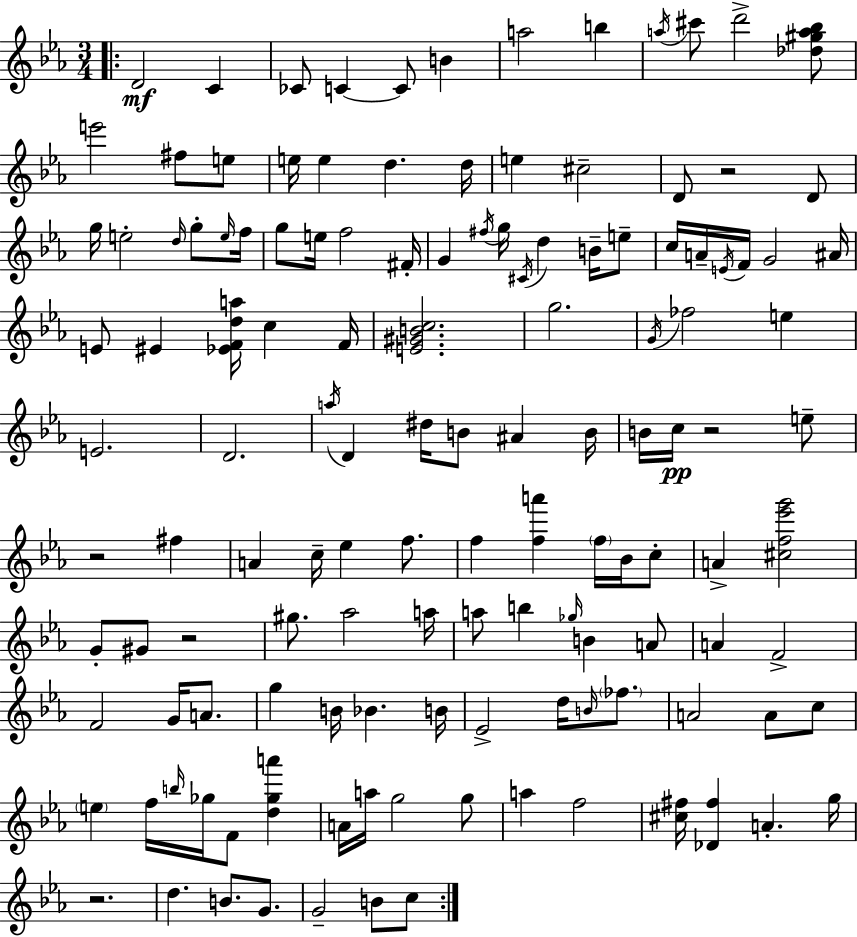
D4/h C4/q Cb4/e C4/q C4/e B4/q A5/h B5/q {A5/s} C#6/e D6/h [Db5,G#5,A5,Bb5]/e E6/h F#5/e E5/e E5/s E5/q D5/q. D5/s E5/q C#5/h D4/e R/h D4/e G5/s E5/h {D5/s} G5/e {E5/s} F5/s G5/e E5/s F5/h F#4/s G4/q {F#5/s} G5/s {C#4/s} D5/q B4/s E5/e C5/s A4/s {E4/s} F4/s G4/h A#4/s E4/e E#4/q [Eb4,F4,D5,A5]/s C5/q F4/s [E4,G#4,B4,C5]/h. G5/h. {G4/s} Fb5/h E5/q E4/h. D4/h. {A5/s} D4/q D#5/s B4/e A#4/q B4/s B4/s C5/s R/h E5/e R/h F#5/q A4/q C5/s Eb5/q F5/e. F5/q [F5,A6]/q F5/s Bb4/s C5/e A4/q [C#5,F5,Eb6,G6]/h G4/e G#4/e R/h G#5/e. Ab5/h A5/s A5/e B5/q {Gb5/s} B4/q A4/e A4/q F4/h F4/h G4/s A4/e. G5/q B4/s Bb4/q. B4/s Eb4/h D5/s {B4/s} Fb5/e. A4/h A4/e C5/e E5/q F5/s {B5/s} Gb5/s F4/e [D5,Gb5,A6]/q A4/s A5/s G5/h G5/e A5/q F5/h [C#5,F#5]/s [Db4,F#5]/q A4/q. G5/s R/h. D5/q. B4/e. G4/e. G4/h B4/e C5/e